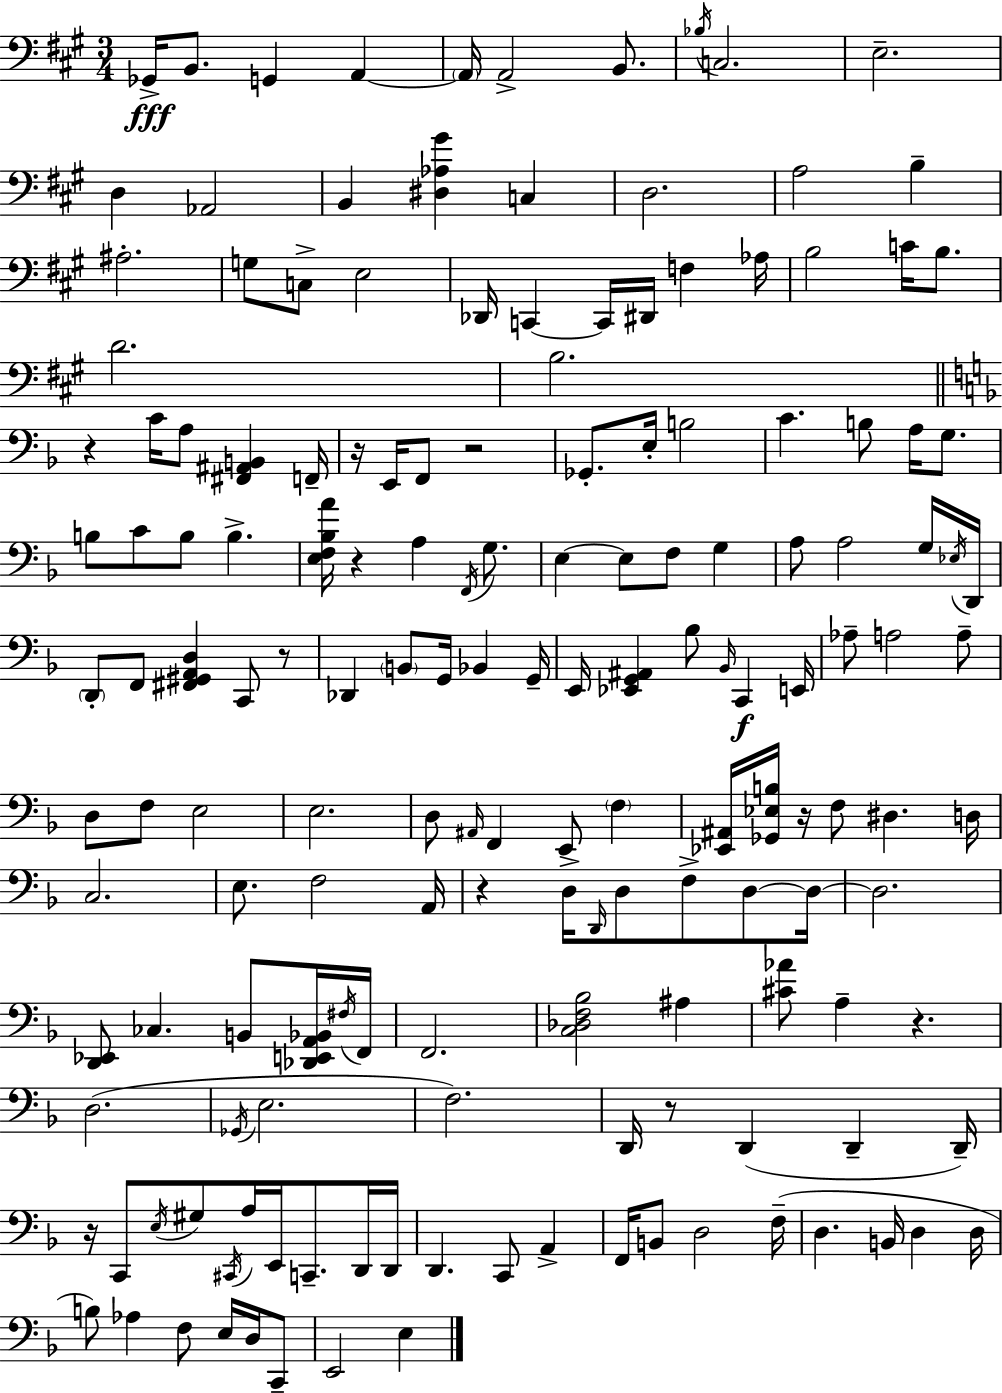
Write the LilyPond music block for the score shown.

{
  \clef bass
  \numericTimeSignature
  \time 3/4
  \key a \major
  ges,16->\fff b,8. g,4 a,4~ | \parenthesize a,16 a,2-> b,8. | \acciaccatura { bes16 } c2. | e2.-- | \break d4 aes,2 | b,4 <dis aes gis'>4 c4 | d2. | a2 b4-- | \break ais2.-. | g8 c8-> e2 | des,16 c,4~ c,16 dis,16 f4 aes16 | b2 c'16 b8. | \break d'2. | b2. | \bar "||" \break \key d \minor r4 c'16 a8 <fis, ais, b,>4 f,16-- | r16 e,16 f,8 r2 | ges,8.-. e16-. b2 | c'4. b8 a16 g8. | \break b8 c'8 b8 b4.-> | <e f bes a'>16 r4 a4 \acciaccatura { f,16 } g8. | e4~ e8 f8 g4 | a8 a2 g16 \acciaccatura { ees16 } d,16 | \break \parenthesize d,8-. f,8 <fis, gis, a, d>4 c,8 r8 | des,4 \parenthesize b,8 g,16 bes,4 g,16-- | e,16 <ees, g, ais,>4 bes8 \grace { bes,16 } c,4\f e,16 | aes8-- a2 a8-- | \break d8 f8 e2 | e2. | d8 \grace { ais,16 } f,4 e,8 \parenthesize f4 | <ees, ais,>16 <ges, ees b>16 r16 f8 dis4. d16 | \break c2. | e8. f2 a,16 | r4 d16-> \grace { d,16 } d8 f8-> d8~ d16~ | d2. | \break <d, ees,>8 ces4. b,8 <des, e, a, bes,>16 \acciaccatura { fis16 } f,16 | f,2. | <c des f bes>2 ais4 | <cis' aes'>8 a4-- r4. | \break d2.( | \acciaccatura { ges,16 } e2. | f2.) | d,16 r8 d,4( d,4-- d,16--) | \break r16 c,8 \acciaccatura { e16 } gis8 \acciaccatura { cis,16 } a16 e,16 c,8.-- d,16 d,16 | d,4. c,8 a,4-> | f,16 b,8 d2 f16--( | d4. b,16 d4 d16 | \break b8) aes4 f8 e16 d16 c,8-- | e,2 e4 | \bar "|."
}